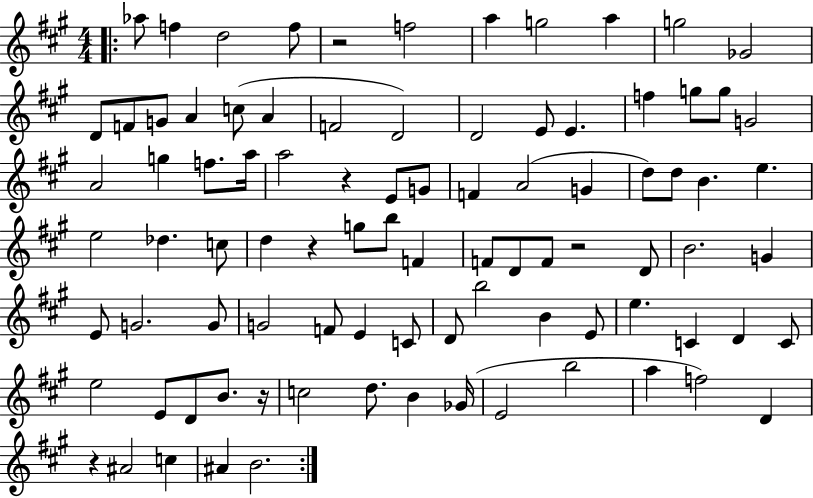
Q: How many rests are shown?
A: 6